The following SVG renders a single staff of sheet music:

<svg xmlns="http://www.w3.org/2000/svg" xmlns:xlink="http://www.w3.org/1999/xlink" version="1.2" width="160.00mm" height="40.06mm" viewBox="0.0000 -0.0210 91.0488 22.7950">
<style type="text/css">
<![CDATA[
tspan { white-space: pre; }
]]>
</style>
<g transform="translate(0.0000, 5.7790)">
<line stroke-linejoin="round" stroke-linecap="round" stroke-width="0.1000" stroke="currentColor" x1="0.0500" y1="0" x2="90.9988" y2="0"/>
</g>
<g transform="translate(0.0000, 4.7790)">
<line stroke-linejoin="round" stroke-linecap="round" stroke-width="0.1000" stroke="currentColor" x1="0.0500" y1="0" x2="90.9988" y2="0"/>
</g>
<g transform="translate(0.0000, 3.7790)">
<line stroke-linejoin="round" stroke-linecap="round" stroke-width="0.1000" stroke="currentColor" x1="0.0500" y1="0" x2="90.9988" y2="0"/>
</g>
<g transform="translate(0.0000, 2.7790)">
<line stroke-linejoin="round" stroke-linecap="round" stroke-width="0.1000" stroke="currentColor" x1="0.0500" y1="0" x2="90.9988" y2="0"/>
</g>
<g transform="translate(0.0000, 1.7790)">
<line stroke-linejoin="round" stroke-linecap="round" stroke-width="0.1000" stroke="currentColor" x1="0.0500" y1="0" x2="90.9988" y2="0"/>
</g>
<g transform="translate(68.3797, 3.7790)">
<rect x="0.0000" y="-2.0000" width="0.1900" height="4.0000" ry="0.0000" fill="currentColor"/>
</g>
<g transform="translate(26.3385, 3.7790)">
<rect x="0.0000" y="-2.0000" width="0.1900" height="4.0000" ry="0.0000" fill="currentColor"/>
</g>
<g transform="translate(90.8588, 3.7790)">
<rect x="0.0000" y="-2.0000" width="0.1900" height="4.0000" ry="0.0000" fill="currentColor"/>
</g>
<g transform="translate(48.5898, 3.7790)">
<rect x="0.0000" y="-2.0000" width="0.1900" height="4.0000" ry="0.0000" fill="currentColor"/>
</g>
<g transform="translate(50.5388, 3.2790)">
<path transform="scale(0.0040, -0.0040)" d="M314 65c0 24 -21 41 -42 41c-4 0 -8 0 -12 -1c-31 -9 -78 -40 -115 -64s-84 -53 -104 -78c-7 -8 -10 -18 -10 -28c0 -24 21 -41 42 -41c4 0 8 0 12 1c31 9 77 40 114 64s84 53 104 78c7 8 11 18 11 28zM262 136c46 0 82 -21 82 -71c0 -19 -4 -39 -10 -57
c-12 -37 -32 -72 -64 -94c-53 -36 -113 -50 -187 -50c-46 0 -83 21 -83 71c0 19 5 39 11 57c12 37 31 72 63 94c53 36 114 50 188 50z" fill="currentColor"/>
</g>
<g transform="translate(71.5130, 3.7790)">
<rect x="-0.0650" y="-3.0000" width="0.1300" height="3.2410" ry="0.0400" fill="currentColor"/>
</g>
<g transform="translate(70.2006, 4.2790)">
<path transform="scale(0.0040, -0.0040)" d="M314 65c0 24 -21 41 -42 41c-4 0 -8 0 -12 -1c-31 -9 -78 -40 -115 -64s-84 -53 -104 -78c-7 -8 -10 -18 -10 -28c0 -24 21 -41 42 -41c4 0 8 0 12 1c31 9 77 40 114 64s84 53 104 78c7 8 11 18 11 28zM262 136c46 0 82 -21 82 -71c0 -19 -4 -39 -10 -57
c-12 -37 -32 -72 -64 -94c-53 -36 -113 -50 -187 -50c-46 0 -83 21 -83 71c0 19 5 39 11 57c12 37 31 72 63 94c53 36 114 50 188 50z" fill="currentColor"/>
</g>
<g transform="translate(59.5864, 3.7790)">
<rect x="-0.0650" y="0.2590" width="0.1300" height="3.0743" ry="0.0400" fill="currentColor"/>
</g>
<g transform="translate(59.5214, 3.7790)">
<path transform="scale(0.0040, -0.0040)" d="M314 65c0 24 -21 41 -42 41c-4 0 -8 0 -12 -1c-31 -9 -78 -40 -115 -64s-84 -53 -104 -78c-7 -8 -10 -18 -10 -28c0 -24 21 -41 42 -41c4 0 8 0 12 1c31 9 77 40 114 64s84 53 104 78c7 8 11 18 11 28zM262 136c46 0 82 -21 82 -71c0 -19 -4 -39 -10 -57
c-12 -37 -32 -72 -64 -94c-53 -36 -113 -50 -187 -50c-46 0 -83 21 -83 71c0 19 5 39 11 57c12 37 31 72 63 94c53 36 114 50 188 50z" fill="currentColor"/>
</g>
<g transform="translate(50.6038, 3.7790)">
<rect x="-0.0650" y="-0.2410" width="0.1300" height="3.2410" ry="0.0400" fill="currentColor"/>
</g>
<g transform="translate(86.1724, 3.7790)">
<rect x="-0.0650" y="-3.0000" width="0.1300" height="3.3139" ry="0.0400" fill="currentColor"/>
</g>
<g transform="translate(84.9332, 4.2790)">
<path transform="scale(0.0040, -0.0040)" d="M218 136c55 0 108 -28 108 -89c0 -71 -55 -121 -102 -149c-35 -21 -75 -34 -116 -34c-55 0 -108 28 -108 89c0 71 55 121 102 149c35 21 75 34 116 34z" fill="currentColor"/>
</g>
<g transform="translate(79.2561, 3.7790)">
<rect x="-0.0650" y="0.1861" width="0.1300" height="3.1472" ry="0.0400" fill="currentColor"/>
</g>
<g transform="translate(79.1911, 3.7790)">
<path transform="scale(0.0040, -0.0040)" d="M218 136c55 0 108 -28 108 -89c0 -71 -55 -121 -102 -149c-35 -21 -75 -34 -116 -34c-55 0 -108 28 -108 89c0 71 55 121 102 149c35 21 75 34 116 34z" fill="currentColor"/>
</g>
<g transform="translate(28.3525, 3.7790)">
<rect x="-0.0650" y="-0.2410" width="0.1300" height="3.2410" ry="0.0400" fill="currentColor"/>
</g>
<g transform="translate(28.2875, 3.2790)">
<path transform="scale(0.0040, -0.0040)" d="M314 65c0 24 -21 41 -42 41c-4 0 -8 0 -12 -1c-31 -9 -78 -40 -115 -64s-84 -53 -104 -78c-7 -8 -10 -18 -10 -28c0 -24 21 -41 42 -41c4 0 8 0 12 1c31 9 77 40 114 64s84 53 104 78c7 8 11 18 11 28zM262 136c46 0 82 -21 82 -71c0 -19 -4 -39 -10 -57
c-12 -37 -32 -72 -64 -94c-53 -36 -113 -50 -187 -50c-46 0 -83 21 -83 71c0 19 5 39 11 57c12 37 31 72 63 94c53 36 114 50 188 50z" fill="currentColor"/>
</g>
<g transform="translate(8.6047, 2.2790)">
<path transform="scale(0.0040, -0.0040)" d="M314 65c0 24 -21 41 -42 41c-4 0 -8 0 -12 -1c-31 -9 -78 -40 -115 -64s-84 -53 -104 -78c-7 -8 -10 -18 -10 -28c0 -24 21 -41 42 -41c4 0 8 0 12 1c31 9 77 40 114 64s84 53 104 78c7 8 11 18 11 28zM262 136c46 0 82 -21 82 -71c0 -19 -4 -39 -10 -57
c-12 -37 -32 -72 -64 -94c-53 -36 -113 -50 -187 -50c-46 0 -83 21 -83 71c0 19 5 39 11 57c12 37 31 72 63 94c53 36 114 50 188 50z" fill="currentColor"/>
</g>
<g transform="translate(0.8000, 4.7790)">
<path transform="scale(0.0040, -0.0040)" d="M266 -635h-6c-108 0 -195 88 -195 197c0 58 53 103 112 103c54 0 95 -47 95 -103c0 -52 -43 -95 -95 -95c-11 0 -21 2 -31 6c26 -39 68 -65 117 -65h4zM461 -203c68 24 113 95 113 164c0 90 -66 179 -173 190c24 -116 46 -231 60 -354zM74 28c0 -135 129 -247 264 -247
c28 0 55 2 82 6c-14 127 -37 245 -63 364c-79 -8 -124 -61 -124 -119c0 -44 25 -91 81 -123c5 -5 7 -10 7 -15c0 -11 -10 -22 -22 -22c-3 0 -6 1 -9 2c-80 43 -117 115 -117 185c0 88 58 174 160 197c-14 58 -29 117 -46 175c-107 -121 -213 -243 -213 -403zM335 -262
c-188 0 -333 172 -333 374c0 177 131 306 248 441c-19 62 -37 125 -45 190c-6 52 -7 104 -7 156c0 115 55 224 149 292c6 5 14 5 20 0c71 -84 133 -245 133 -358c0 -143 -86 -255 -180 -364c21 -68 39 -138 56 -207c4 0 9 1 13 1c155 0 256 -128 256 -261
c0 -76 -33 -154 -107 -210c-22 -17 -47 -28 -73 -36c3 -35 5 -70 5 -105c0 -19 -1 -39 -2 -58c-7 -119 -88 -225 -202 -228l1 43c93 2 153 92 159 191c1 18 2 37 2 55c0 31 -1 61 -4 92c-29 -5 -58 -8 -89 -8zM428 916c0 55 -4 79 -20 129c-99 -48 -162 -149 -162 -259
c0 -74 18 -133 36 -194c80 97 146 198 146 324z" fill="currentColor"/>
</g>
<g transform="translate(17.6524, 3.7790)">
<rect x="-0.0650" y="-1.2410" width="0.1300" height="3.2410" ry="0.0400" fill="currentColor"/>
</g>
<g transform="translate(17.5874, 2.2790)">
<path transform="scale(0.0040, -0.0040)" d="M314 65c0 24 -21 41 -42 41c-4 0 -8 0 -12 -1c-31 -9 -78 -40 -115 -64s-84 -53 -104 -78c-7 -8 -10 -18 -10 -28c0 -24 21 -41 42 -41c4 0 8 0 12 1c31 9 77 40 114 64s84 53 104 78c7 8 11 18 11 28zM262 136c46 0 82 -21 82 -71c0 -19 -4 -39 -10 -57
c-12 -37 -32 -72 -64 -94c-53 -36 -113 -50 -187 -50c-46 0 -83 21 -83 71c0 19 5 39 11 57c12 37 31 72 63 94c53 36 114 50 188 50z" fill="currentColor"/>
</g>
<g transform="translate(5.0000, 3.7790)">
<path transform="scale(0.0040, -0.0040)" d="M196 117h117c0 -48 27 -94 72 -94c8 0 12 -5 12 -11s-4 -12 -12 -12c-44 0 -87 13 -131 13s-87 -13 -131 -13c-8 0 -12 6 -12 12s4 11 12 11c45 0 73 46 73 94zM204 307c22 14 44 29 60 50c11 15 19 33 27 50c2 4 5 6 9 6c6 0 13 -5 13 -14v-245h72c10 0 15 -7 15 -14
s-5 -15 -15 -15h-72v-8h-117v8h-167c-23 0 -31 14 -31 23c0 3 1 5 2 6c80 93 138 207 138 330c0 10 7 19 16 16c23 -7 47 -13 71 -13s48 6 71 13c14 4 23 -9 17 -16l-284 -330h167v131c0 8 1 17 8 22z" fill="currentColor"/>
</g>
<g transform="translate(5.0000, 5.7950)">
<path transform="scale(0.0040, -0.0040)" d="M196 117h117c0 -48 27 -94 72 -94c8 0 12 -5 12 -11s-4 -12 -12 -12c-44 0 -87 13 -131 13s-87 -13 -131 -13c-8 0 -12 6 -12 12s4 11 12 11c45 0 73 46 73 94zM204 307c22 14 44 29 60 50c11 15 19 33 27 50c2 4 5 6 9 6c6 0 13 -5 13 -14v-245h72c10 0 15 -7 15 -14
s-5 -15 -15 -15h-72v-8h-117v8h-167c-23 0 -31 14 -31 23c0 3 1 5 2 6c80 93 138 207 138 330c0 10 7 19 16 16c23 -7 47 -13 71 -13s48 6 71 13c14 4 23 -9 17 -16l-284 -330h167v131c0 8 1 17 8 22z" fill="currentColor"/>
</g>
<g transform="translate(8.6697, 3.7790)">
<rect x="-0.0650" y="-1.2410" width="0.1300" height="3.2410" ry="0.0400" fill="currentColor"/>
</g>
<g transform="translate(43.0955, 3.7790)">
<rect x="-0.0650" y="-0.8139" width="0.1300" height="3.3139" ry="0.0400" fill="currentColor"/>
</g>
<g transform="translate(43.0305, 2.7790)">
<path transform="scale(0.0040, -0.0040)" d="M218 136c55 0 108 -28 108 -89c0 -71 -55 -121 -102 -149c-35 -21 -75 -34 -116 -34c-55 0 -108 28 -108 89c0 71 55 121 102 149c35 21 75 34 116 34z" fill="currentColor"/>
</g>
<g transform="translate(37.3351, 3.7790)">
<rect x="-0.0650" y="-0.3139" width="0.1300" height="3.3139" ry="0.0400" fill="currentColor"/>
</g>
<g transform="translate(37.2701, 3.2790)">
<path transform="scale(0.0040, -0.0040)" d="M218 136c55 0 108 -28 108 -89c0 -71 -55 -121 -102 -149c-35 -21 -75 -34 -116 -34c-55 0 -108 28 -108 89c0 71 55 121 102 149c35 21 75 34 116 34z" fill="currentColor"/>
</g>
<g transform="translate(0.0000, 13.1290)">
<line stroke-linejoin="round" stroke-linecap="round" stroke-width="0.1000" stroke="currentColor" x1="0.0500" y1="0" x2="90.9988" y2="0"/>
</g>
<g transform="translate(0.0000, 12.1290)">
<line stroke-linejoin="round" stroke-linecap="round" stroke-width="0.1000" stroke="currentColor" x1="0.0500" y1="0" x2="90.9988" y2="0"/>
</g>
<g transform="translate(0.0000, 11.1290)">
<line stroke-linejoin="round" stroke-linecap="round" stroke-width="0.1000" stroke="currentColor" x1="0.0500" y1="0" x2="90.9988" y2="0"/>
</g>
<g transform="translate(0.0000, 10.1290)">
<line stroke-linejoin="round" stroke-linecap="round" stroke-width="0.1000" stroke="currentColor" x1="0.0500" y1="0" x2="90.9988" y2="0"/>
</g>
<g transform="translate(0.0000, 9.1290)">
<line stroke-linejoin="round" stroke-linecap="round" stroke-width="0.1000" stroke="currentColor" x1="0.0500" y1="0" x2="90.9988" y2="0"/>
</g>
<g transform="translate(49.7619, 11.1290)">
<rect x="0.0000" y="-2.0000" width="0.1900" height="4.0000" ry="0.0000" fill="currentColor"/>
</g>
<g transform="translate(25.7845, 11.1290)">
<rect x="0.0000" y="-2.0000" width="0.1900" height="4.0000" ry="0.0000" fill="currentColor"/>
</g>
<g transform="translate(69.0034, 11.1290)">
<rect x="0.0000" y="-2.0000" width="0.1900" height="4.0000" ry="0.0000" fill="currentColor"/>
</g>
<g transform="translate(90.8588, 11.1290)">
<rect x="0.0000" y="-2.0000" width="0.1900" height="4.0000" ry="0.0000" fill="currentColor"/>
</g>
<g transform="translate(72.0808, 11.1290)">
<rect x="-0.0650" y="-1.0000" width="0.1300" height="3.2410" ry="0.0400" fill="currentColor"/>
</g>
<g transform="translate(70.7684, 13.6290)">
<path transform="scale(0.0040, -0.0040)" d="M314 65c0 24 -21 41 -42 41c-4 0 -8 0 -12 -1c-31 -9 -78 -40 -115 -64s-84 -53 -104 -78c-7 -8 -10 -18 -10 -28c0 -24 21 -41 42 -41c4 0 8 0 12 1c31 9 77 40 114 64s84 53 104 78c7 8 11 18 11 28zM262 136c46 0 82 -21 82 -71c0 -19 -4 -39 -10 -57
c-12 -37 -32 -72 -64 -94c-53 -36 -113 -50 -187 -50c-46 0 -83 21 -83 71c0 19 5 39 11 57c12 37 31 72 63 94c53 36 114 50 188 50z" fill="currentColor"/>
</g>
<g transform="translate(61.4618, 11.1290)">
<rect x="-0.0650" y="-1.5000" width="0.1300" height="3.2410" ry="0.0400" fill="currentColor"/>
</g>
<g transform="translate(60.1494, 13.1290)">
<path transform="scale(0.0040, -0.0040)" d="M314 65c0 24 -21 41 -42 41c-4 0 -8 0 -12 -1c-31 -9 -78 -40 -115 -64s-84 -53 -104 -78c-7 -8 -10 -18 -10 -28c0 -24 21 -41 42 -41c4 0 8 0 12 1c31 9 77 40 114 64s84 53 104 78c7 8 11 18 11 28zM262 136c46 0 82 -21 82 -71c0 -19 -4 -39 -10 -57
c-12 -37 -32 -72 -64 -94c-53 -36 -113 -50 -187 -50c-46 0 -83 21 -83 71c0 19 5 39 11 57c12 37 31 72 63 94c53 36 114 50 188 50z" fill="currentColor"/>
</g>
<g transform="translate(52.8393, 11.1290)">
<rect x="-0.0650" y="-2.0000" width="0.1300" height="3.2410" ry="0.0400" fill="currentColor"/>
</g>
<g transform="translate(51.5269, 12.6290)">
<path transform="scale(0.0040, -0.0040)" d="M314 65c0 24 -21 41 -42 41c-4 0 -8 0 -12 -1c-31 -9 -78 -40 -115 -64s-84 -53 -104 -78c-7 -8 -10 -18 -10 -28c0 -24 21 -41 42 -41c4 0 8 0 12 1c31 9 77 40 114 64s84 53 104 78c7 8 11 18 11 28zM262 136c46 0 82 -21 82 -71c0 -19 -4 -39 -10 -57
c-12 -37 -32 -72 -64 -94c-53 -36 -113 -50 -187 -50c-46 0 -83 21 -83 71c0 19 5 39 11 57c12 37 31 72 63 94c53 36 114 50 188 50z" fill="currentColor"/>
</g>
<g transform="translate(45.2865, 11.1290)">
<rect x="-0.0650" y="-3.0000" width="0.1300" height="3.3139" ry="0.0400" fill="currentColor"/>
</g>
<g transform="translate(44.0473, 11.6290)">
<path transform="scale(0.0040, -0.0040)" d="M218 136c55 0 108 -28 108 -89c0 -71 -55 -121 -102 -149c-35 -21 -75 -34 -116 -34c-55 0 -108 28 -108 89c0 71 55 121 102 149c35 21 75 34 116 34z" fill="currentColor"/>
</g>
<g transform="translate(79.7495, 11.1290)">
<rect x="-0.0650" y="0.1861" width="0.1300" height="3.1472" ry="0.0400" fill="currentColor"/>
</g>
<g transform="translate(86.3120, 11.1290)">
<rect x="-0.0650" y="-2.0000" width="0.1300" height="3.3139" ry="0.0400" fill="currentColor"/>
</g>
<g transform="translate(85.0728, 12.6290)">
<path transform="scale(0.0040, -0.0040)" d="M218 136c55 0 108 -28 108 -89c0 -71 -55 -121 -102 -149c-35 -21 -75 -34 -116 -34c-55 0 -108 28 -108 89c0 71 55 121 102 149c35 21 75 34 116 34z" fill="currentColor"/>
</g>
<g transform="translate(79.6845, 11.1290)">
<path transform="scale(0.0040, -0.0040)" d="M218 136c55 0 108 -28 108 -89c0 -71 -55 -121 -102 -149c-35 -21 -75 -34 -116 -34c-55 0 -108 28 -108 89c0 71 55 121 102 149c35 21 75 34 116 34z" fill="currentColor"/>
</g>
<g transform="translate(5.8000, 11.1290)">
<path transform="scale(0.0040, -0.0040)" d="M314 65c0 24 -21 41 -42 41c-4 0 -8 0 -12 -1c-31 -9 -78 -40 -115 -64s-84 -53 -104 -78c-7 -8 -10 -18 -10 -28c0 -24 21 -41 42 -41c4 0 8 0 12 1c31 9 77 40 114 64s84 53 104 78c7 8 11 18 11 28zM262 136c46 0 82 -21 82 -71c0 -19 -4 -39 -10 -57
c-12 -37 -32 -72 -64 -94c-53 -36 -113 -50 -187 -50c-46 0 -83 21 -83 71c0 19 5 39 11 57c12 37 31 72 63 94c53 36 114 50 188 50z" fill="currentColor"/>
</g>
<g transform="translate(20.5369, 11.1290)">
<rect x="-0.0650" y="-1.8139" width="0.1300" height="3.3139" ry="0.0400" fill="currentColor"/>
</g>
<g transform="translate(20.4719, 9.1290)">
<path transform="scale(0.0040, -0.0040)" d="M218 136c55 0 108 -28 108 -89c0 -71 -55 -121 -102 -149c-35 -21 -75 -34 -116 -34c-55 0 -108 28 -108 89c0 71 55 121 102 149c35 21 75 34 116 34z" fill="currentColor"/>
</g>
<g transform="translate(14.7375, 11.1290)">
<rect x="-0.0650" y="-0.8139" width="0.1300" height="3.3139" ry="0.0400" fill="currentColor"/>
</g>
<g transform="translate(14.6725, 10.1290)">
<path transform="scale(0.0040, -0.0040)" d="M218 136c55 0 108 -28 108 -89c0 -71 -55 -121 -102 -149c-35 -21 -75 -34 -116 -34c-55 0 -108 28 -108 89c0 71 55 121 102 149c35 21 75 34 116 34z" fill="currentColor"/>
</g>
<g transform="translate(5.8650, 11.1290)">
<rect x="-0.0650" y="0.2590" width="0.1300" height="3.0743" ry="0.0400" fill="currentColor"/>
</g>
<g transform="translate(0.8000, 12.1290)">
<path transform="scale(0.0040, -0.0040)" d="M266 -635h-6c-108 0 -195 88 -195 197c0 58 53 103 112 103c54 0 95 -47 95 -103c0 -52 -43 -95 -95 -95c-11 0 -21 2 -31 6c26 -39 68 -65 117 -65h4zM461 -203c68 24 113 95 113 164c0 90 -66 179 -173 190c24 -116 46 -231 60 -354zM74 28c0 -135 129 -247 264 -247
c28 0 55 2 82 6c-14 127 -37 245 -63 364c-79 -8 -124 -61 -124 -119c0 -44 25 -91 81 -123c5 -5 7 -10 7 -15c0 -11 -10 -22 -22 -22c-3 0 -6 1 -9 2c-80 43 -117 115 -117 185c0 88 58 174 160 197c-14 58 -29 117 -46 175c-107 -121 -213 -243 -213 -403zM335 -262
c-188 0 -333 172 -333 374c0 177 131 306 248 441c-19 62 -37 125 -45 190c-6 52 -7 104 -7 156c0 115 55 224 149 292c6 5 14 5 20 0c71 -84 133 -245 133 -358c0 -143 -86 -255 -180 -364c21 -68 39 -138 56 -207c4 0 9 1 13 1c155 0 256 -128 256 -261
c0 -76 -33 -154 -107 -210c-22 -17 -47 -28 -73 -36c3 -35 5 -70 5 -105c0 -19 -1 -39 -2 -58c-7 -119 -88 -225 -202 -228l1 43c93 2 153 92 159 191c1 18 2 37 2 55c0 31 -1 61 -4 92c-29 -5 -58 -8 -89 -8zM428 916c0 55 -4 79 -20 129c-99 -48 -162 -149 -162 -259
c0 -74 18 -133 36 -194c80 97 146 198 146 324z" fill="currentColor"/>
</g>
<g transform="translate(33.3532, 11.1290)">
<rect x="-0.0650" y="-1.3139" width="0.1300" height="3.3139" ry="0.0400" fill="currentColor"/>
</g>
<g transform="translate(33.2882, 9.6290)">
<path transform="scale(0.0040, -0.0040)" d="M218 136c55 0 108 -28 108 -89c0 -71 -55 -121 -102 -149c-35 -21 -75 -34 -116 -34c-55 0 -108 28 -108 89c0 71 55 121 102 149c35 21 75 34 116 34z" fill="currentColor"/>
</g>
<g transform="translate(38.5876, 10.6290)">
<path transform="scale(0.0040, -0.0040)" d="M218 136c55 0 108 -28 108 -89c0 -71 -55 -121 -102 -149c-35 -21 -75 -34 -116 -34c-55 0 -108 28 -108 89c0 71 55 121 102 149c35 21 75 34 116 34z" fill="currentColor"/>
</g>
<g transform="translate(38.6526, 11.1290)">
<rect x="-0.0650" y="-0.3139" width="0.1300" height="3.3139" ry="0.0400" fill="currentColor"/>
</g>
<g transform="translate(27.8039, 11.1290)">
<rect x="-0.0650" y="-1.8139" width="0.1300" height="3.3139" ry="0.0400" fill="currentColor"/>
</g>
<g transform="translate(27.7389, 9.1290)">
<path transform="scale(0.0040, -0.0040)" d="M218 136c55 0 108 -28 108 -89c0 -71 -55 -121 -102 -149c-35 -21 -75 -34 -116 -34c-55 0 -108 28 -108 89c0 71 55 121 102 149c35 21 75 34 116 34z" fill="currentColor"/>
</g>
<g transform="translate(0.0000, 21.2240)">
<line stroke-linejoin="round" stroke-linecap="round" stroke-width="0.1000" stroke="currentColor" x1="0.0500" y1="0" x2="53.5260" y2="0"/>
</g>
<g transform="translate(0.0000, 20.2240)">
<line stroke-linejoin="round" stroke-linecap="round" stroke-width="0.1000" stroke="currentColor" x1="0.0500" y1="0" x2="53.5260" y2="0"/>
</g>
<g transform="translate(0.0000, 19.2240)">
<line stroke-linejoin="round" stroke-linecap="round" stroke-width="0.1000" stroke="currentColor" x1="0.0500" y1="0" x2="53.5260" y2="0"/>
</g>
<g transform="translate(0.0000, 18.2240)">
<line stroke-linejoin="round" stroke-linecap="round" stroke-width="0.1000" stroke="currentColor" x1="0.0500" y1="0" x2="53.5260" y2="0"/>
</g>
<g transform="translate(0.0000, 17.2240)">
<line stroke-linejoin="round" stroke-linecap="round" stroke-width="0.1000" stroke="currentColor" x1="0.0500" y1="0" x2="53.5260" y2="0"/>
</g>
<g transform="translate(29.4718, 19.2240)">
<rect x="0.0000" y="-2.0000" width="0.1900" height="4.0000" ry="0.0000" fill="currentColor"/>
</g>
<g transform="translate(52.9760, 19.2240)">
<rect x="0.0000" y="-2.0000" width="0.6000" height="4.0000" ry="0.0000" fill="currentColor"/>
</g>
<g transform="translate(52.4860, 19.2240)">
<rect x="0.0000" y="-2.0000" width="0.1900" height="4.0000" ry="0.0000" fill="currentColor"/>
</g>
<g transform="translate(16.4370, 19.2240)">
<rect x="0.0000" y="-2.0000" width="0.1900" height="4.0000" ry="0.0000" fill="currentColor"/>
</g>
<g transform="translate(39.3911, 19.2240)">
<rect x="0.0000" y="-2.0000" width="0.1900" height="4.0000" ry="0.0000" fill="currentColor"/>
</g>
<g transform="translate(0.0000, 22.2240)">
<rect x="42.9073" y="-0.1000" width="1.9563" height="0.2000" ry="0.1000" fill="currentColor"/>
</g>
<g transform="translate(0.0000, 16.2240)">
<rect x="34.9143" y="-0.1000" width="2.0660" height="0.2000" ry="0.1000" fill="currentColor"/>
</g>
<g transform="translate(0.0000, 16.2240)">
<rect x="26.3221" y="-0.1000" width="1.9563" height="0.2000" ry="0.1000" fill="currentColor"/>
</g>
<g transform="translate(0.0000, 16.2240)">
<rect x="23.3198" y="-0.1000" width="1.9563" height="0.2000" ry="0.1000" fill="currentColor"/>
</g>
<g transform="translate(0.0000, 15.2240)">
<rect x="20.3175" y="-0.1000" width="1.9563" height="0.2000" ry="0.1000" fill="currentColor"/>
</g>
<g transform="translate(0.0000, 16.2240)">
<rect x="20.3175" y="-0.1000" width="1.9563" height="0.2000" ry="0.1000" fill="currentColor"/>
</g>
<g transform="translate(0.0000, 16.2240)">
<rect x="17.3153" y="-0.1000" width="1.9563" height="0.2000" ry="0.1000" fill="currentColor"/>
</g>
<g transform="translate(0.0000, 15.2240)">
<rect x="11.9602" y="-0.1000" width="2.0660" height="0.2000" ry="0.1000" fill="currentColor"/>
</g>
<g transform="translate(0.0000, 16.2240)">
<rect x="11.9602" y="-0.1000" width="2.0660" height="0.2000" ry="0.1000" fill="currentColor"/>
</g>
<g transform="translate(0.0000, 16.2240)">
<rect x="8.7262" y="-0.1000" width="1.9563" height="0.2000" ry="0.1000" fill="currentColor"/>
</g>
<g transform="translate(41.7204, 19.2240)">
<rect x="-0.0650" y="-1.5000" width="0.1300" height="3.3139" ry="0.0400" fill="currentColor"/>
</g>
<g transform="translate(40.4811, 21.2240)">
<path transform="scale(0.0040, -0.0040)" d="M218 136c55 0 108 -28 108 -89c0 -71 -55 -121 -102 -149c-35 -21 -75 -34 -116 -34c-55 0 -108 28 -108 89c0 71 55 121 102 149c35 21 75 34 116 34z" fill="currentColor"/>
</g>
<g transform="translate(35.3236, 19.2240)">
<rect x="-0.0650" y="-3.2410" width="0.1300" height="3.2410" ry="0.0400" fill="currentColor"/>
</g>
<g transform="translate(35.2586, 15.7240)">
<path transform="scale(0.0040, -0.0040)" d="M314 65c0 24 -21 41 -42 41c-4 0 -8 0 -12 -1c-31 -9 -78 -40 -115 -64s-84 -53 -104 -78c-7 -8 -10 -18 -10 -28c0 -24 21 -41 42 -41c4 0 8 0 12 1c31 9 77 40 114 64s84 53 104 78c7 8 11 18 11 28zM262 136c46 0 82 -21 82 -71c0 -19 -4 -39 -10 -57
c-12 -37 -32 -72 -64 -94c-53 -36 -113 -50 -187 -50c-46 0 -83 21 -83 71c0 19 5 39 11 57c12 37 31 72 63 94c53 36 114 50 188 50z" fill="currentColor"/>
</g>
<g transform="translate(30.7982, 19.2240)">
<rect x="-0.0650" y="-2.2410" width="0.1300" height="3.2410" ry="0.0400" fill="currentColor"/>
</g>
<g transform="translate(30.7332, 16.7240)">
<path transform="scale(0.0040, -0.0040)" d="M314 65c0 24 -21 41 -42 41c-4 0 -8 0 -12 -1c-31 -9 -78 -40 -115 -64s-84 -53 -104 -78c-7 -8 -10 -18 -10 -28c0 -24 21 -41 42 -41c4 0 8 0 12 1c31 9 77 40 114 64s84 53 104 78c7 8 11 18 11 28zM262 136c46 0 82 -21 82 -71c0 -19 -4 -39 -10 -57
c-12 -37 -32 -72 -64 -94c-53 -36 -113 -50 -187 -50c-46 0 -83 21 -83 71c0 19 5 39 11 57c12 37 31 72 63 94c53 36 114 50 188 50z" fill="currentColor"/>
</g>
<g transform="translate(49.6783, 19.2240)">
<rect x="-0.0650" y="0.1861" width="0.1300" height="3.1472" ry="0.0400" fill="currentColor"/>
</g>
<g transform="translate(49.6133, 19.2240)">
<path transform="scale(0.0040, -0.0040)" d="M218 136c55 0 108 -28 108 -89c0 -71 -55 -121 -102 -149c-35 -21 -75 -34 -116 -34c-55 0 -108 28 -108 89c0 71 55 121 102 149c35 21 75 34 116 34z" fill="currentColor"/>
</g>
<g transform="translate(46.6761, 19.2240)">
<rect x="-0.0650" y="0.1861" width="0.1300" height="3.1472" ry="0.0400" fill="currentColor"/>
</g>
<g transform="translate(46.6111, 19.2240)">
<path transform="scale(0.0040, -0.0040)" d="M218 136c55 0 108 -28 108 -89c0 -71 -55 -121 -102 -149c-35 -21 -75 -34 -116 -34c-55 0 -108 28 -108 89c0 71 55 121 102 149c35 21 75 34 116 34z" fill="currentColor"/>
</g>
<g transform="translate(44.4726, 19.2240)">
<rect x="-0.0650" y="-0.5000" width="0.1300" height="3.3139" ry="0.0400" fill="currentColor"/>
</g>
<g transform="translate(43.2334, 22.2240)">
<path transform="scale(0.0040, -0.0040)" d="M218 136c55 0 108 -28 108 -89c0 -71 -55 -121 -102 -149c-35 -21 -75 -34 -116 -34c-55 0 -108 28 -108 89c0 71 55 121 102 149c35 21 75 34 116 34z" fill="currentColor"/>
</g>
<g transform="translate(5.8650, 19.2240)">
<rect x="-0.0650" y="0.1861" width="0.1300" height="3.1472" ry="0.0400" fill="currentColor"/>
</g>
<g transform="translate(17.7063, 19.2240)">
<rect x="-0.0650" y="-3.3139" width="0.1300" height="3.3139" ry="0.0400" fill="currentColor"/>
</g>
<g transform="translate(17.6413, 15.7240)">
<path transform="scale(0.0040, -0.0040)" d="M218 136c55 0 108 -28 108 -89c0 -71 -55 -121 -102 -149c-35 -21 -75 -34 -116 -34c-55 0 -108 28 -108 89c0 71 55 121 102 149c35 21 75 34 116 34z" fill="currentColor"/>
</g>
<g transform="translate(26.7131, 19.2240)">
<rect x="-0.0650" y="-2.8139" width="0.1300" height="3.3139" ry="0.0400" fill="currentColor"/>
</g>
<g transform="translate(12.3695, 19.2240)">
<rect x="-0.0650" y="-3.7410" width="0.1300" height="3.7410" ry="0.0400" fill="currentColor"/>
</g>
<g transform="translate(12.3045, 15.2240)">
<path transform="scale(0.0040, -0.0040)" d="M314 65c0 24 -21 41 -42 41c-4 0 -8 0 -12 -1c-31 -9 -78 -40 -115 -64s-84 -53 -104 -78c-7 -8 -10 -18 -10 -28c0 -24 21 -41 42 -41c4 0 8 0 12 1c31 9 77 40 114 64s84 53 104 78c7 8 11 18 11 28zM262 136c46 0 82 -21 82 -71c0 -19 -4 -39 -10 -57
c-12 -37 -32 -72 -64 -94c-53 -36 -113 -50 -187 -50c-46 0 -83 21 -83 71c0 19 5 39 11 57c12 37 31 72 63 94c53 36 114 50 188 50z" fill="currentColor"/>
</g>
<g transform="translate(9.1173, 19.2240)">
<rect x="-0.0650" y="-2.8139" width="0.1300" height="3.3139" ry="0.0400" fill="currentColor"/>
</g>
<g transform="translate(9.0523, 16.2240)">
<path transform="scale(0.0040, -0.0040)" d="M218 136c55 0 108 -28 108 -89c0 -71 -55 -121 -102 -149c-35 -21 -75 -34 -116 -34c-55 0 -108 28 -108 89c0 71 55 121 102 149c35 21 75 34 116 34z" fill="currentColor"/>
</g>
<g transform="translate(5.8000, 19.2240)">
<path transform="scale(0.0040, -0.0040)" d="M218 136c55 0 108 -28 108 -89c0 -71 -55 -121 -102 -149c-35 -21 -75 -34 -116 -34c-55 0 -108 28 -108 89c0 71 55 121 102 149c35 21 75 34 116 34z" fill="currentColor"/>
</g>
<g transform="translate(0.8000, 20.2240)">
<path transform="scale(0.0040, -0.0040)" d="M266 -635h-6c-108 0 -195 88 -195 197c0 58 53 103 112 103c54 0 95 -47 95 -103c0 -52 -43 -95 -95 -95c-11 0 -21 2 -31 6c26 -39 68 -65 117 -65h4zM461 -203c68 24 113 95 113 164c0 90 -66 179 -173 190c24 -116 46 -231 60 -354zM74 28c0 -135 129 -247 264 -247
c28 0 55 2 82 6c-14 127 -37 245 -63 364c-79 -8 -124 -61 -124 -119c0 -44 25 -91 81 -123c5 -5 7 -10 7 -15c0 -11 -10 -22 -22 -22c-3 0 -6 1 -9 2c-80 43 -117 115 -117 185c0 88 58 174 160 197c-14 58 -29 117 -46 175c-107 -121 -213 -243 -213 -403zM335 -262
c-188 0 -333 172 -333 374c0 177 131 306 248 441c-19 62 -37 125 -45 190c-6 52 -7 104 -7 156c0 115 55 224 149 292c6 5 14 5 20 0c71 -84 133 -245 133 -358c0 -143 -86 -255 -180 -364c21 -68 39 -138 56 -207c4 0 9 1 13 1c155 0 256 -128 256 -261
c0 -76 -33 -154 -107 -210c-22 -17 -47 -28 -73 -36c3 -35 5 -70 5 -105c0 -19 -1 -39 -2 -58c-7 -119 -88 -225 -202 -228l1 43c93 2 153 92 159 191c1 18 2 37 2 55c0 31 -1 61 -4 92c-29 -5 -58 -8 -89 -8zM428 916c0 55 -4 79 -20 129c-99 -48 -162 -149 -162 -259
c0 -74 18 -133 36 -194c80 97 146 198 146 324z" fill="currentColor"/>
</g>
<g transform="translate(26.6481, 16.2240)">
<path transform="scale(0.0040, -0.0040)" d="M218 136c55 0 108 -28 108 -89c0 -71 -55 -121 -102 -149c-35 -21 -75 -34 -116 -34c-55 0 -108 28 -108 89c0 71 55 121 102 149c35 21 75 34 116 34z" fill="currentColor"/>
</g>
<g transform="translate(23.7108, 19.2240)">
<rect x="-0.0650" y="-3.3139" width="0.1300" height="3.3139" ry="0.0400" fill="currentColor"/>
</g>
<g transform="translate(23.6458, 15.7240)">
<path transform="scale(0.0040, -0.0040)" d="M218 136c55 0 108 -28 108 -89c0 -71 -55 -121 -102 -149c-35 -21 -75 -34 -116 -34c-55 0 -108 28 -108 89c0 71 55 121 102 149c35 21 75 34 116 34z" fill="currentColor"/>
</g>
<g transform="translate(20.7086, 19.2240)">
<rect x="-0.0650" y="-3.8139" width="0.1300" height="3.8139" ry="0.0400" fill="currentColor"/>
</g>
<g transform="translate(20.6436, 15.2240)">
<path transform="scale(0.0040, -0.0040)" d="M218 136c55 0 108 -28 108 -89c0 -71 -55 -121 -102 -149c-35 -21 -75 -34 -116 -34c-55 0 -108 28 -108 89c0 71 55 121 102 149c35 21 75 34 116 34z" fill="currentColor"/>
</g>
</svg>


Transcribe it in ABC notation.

X:1
T:
M:4/4
L:1/8
K:C
e4 e4 | c4 c2 d2 | c4 B4 | A4 B2 A2 |
B4 d2 f2 | f2 e2 c2 A2 | F4 E4 | D4 B2 F2 |
B2 a2 c'4 | b2 c'2 b2 a2 | g4 b4 | E2 C2 B2 B2 |]